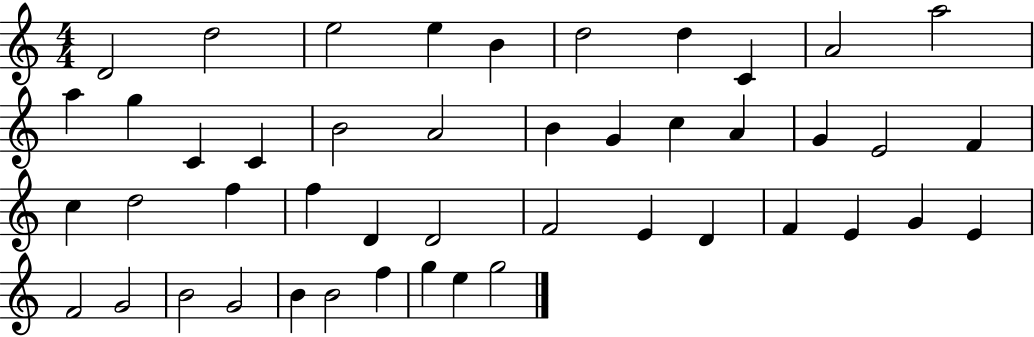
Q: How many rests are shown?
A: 0